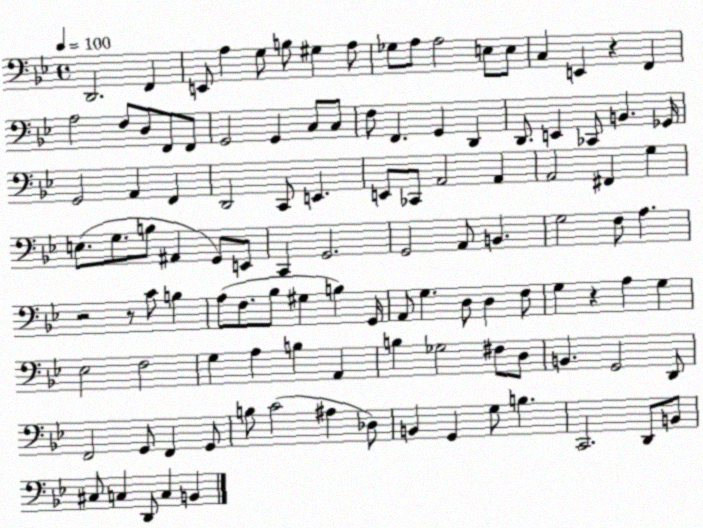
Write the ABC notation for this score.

X:1
T:
M:C
L:1/8
Q:1/4=100
K:Bb clef=bass
D,,6 F,,2 | =E,, A,2 G, =B, ^G,2 A, | _G, A, A,4 =E, =E, | C,2 =E,,2 z2 F,,2 |
A,4 F, D, F,, F,, | G,,4 G,,2 C, C, | F, F,,3 G,,2 D,,2 | D,,3/2 =E,,2 _C,, =B,,3 _G,,/2 |
G,,4 A,,2 F,,2 | D,,4 C,, =E,,3 | =E,, _C,, A,,4 A,,2 | A,,4 ^F,,2 G,2 |
(=E,3/2 G,3/2 =B, ^A,,2 G,,) =E,, | C,,2 G,,6 | G,,4 A,, =B,,3 | G,4 F, A,3 |
z4 z C =B,2 | (A, F,3/2 B, ^G,2 =B,2) =G,,/2 | A,, G,3 D, D,2 F, | G,2 z2 A,2 G,2 |
E,4 F,4 | G,2 A,2 =B,2 A,,2 | =B,2 _G,4 ^F, D, | =B,,3 G,,4 D,, |
F,,4 G,, F,,2 G,, | =B, (C4 ^A,2 _D,) | =B,,2 G,,2 G, =B,3 | C,,6 D,, =B,, |
^C, =C,2 D,, =C,2 =B,,2 |]